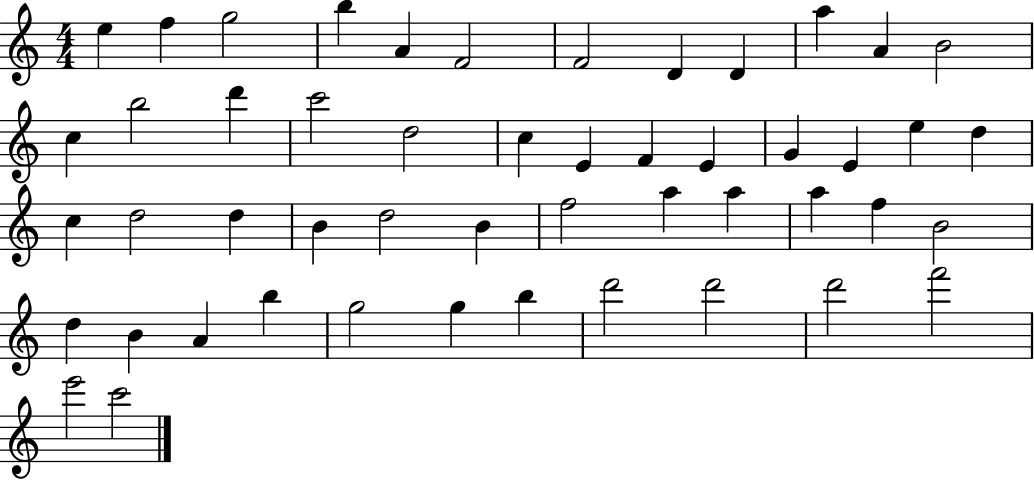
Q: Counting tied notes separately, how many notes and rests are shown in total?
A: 50